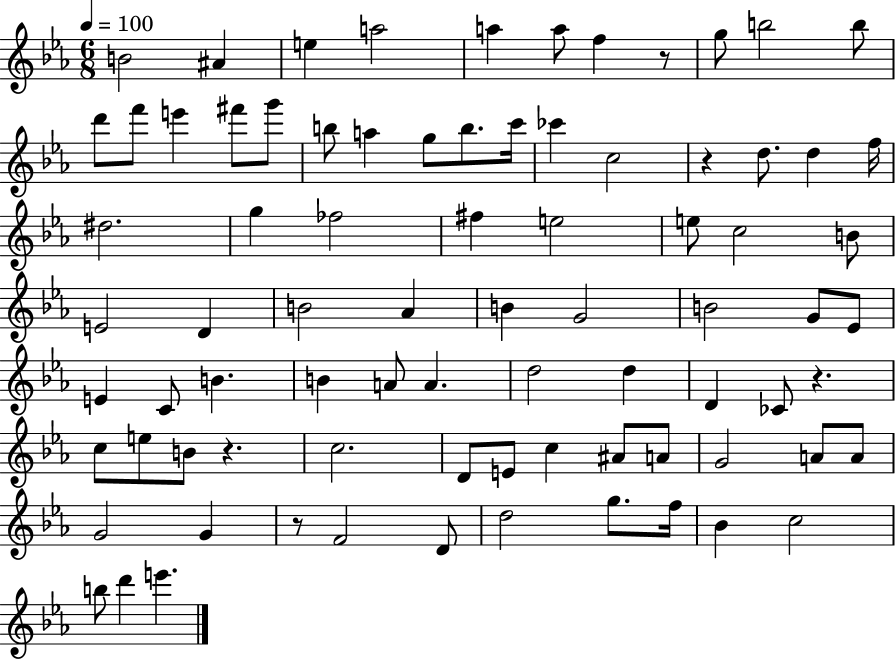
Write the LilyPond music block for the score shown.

{
  \clef treble
  \numericTimeSignature
  \time 6/8
  \key ees \major
  \tempo 4 = 100
  b'2 ais'4 | e''4 a''2 | a''4 a''8 f''4 r8 | g''8 b''2 b''8 | \break d'''8 f'''8 e'''4 fis'''8 g'''8 | b''8 a''4 g''8 b''8. c'''16 | ces'''4 c''2 | r4 d''8. d''4 f''16 | \break dis''2. | g''4 fes''2 | fis''4 e''2 | e''8 c''2 b'8 | \break e'2 d'4 | b'2 aes'4 | b'4 g'2 | b'2 g'8 ees'8 | \break e'4 c'8 b'4. | b'4 a'8 a'4. | d''2 d''4 | d'4 ces'8 r4. | \break c''8 e''8 b'8 r4. | c''2. | d'8 e'8 c''4 ais'8 a'8 | g'2 a'8 a'8 | \break g'2 g'4 | r8 f'2 d'8 | d''2 g''8. f''16 | bes'4 c''2 | \break b''8 d'''4 e'''4. | \bar "|."
}